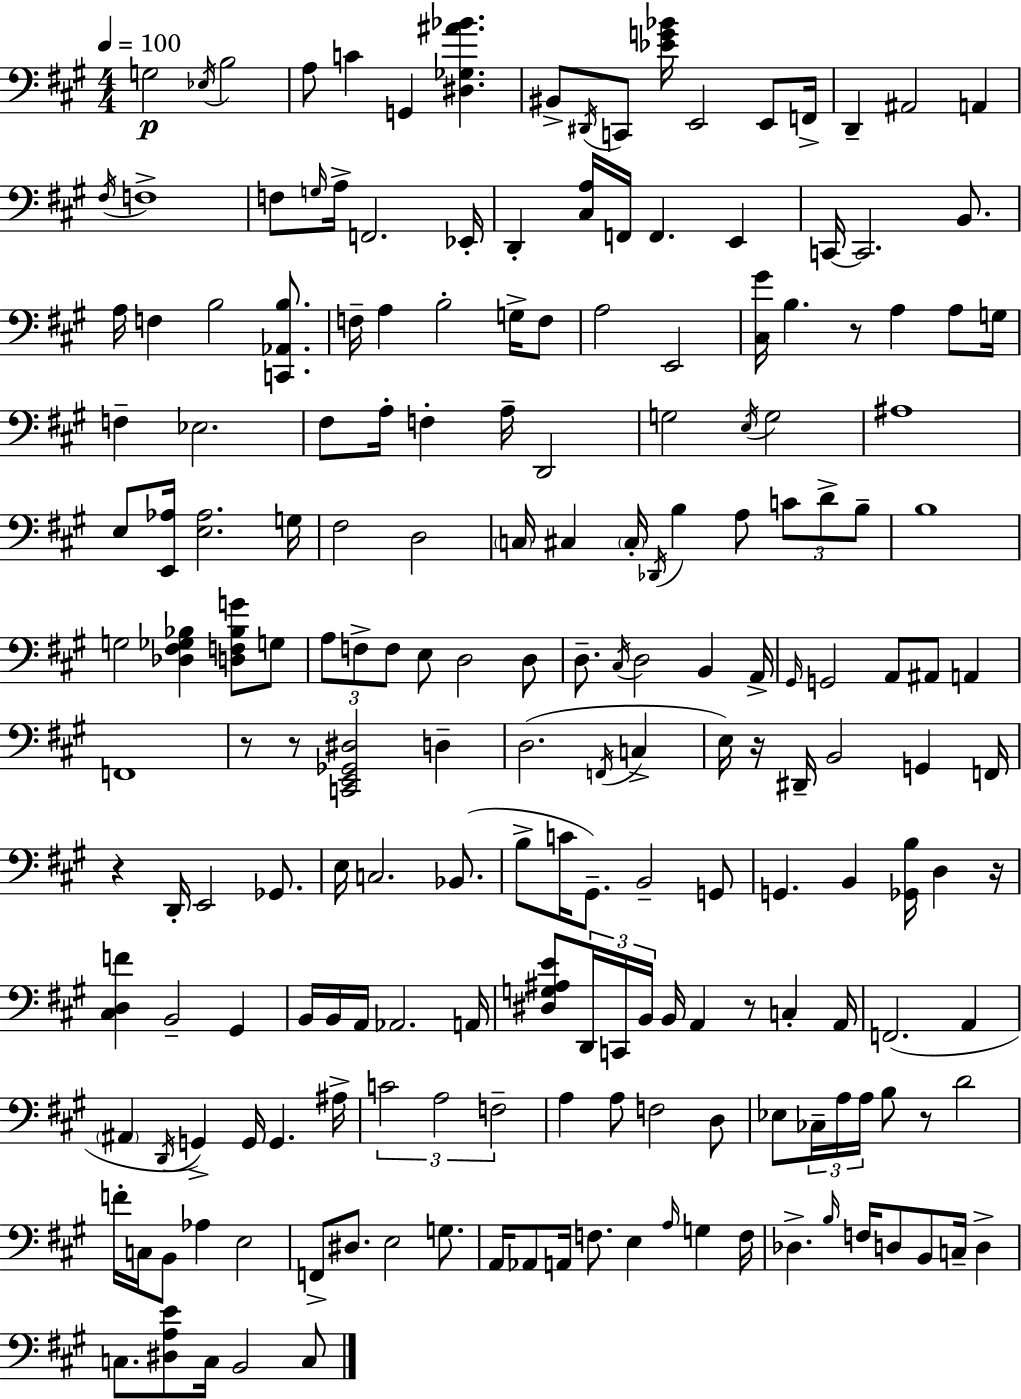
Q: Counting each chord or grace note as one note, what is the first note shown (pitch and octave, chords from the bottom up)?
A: G3